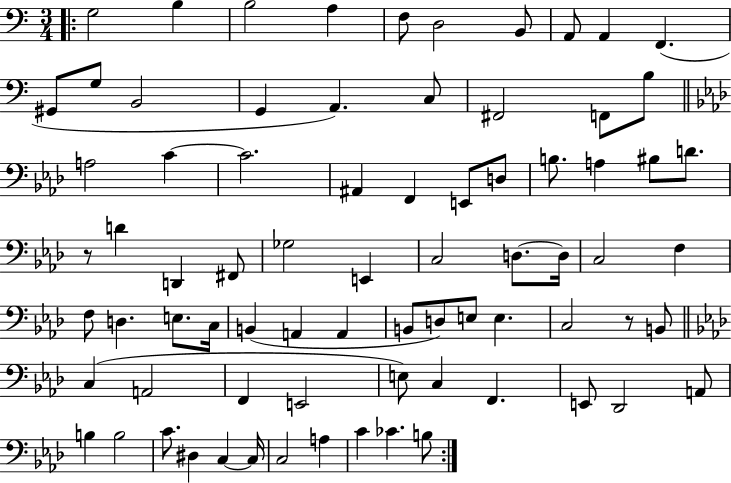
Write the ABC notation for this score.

X:1
T:
M:3/4
L:1/8
K:C clef=bass
|: G,4 B,2 | B,4 A,2 | F, D,4 B,, | A,, A,,2 (F,,3 |
^G,, =G, B,,4 | G,,2 A,,3) C, | ^F,,4 =F,, B, ||
K:Ab clef=bass
=A,4 C2- | C6 | ^A,,2 F,,2 =E,, =D, | =B,3/2 =A,2 ^B, =D3/2 |
z =D2 =D,,2 ^F,, | _G,4 =E,,2 | C,4 =D,3/2- =D,/2 | C,4 F,2 |
F, =D,3 =E,3/2 C,/2 | (=B,,2 =A,,2 =A,,2 | =B,, =D,) =E, =E,3 | C,4 z =B,, ||
K:Ab clef=bass
(C,2 =A,,4 | F,,2 =E,,4 | =E,) C,2 F,,3 | =E,, D,,4 =A,, |
=B,2 =B,4 | C3/2 ^D,2 C,2- C,/2 | C,4 =A,2 | C2 _C3 =B, :|